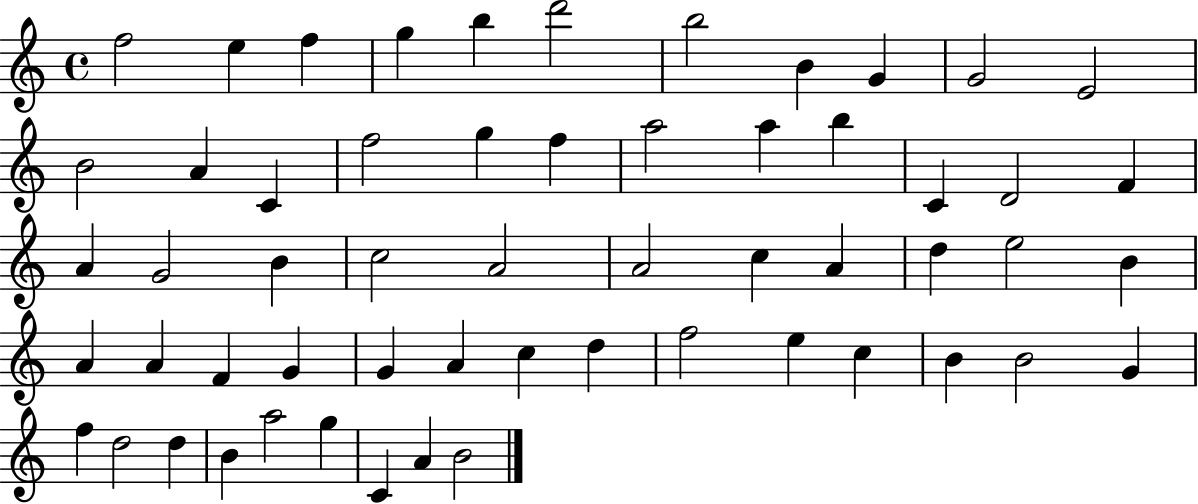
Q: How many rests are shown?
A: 0